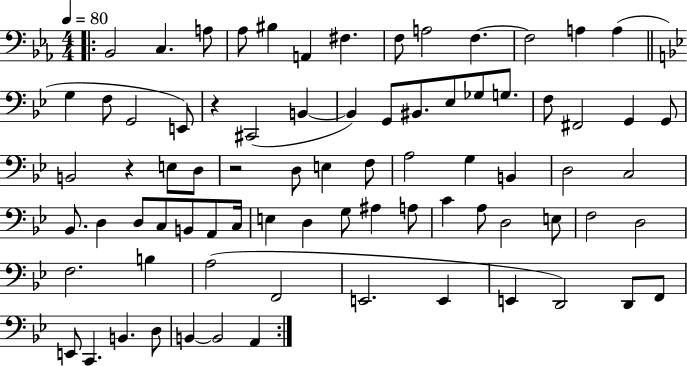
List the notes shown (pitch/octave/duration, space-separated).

Bb2/h C3/q. A3/e Ab3/e B#3/q A2/q F#3/q. F3/e A3/h F3/q. F3/h A3/q A3/q G3/q F3/e G2/h E2/e R/q C#2/h B2/q B2/q G2/e B#2/e. Eb3/e Gb3/e G3/e. F3/e F#2/h G2/q G2/e B2/h R/q E3/e D3/e R/h D3/e E3/q F3/e A3/h G3/q B2/q D3/h C3/h Bb2/e. D3/q D3/e C3/e B2/e A2/e C3/s E3/q D3/q G3/e A#3/q A3/e C4/q A3/e D3/h E3/e F3/h D3/h F3/h. B3/q A3/h F2/h E2/h. E2/q E2/q D2/h D2/e F2/e E2/e C2/q. B2/q. D3/e B2/q B2/h A2/q